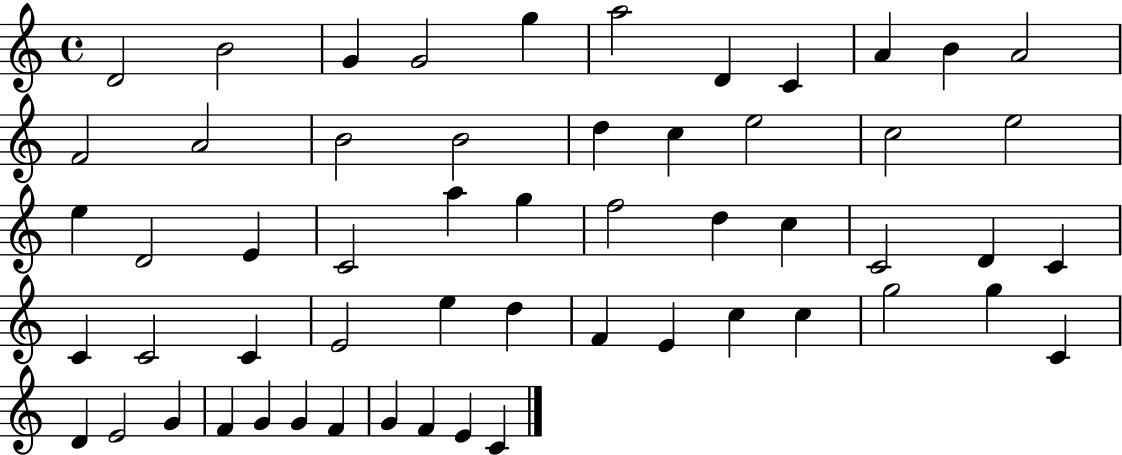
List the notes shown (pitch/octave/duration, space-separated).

D4/h B4/h G4/q G4/h G5/q A5/h D4/q C4/q A4/q B4/q A4/h F4/h A4/h B4/h B4/h D5/q C5/q E5/h C5/h E5/h E5/q D4/h E4/q C4/h A5/q G5/q F5/h D5/q C5/q C4/h D4/q C4/q C4/q C4/h C4/q E4/h E5/q D5/q F4/q E4/q C5/q C5/q G5/h G5/q C4/q D4/q E4/h G4/q F4/q G4/q G4/q F4/q G4/q F4/q E4/q C4/q